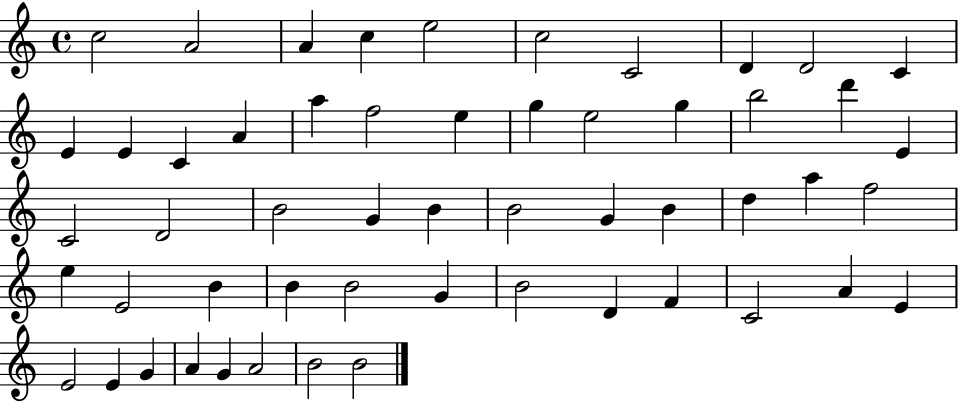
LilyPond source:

{
  \clef treble
  \time 4/4
  \defaultTimeSignature
  \key c \major
  c''2 a'2 | a'4 c''4 e''2 | c''2 c'2 | d'4 d'2 c'4 | \break e'4 e'4 c'4 a'4 | a''4 f''2 e''4 | g''4 e''2 g''4 | b''2 d'''4 e'4 | \break c'2 d'2 | b'2 g'4 b'4 | b'2 g'4 b'4 | d''4 a''4 f''2 | \break e''4 e'2 b'4 | b'4 b'2 g'4 | b'2 d'4 f'4 | c'2 a'4 e'4 | \break e'2 e'4 g'4 | a'4 g'4 a'2 | b'2 b'2 | \bar "|."
}